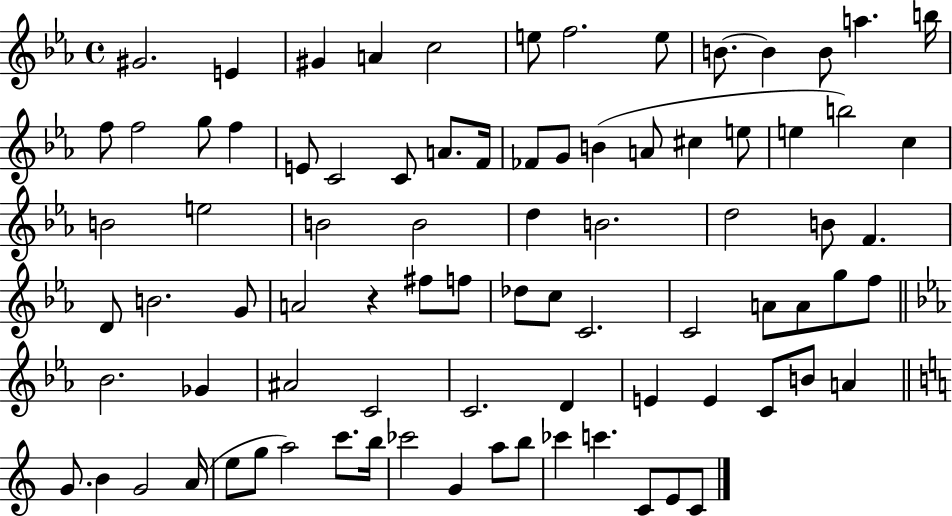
{
  \clef treble
  \time 4/4
  \defaultTimeSignature
  \key ees \major
  gis'2. e'4 | gis'4 a'4 c''2 | e''8 f''2. e''8 | b'8.~ b'4 b'8 a''4. b''16 | \break f''8 f''2 g''8 f''4 | e'8 c'2 c'8 a'8. f'16 | fes'8 g'8 b'4( a'8 cis''4 e''8 | e''4 b''2) c''4 | \break b'2 e''2 | b'2 b'2 | d''4 b'2. | d''2 b'8 f'4. | \break d'8 b'2. g'8 | a'2 r4 fis''8 f''8 | des''8 c''8 c'2. | c'2 a'8 a'8 g''8 f''8 | \break \bar "||" \break \key ees \major bes'2. ges'4 | ais'2 c'2 | c'2. d'4 | e'4 e'4 c'8 b'8 a'4 | \break \bar "||" \break \key c \major g'8. b'4 g'2 a'16( | e''8 g''8 a''2) c'''8. b''16 | ces'''2 g'4 a''8 b''8 | ces'''4 c'''4. c'8 e'8 c'8 | \break \bar "|."
}